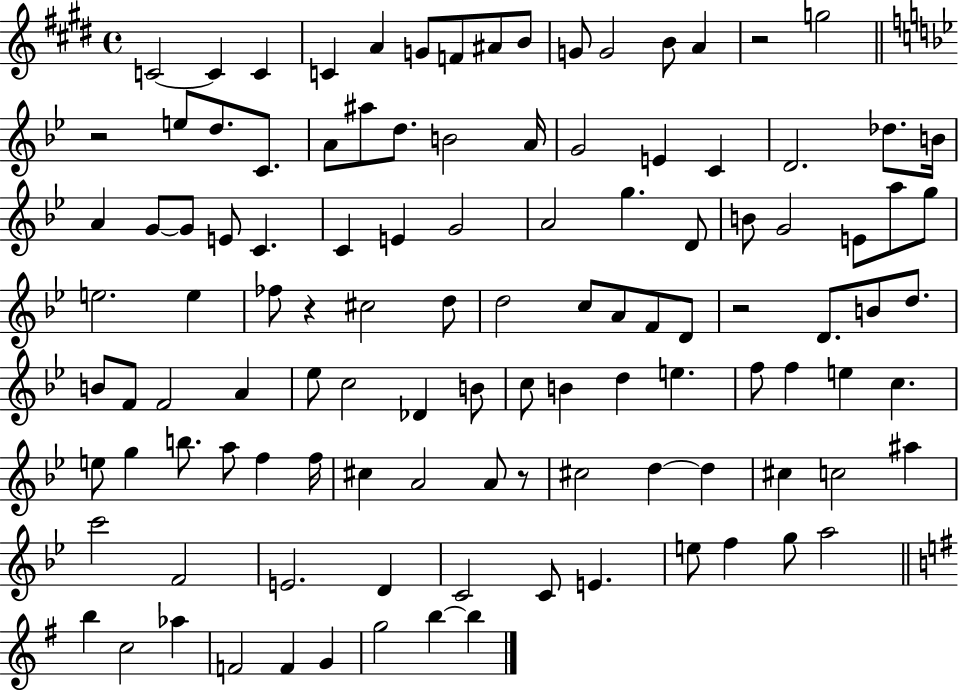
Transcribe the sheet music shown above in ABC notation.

X:1
T:
M:C
L:1/8
K:E
=C4- =C2 =C2 | =C2 A2 =G =F ^A B | =G =G4 B A2 | z4 =g4 ||
K:Bb
z4 =e d3/2 C3/2 | A ^a d3/2 =B4 =A/2 | G4 =E2 C2 | D6 _d3/2 =B/2 |
A2 G- G =E C3 | C2 =E2 G4 | A4 g3 D | =B G4 =E a g |
=e6 =e2 | _f z2 ^c4 d | d4 c A F D | z4 D3/2 =B d3/2 |
=B F F4 A2 | e c4 _D2 =B | c =B2 d2 =e3 | f f2 =e2 c3 |
=e g2 =b3/2 a f2 f/2 | ^c2 A4 A z | ^c4 d2- d2 | ^c2 =c4 ^a2 |
c'4 F4 | =E6 D2 | C4 C =E3 | =e f2 g a4 ||
K:Em
b2 c4 _a2 | =F4 =F2 G2 | g4 b2- b2 |]